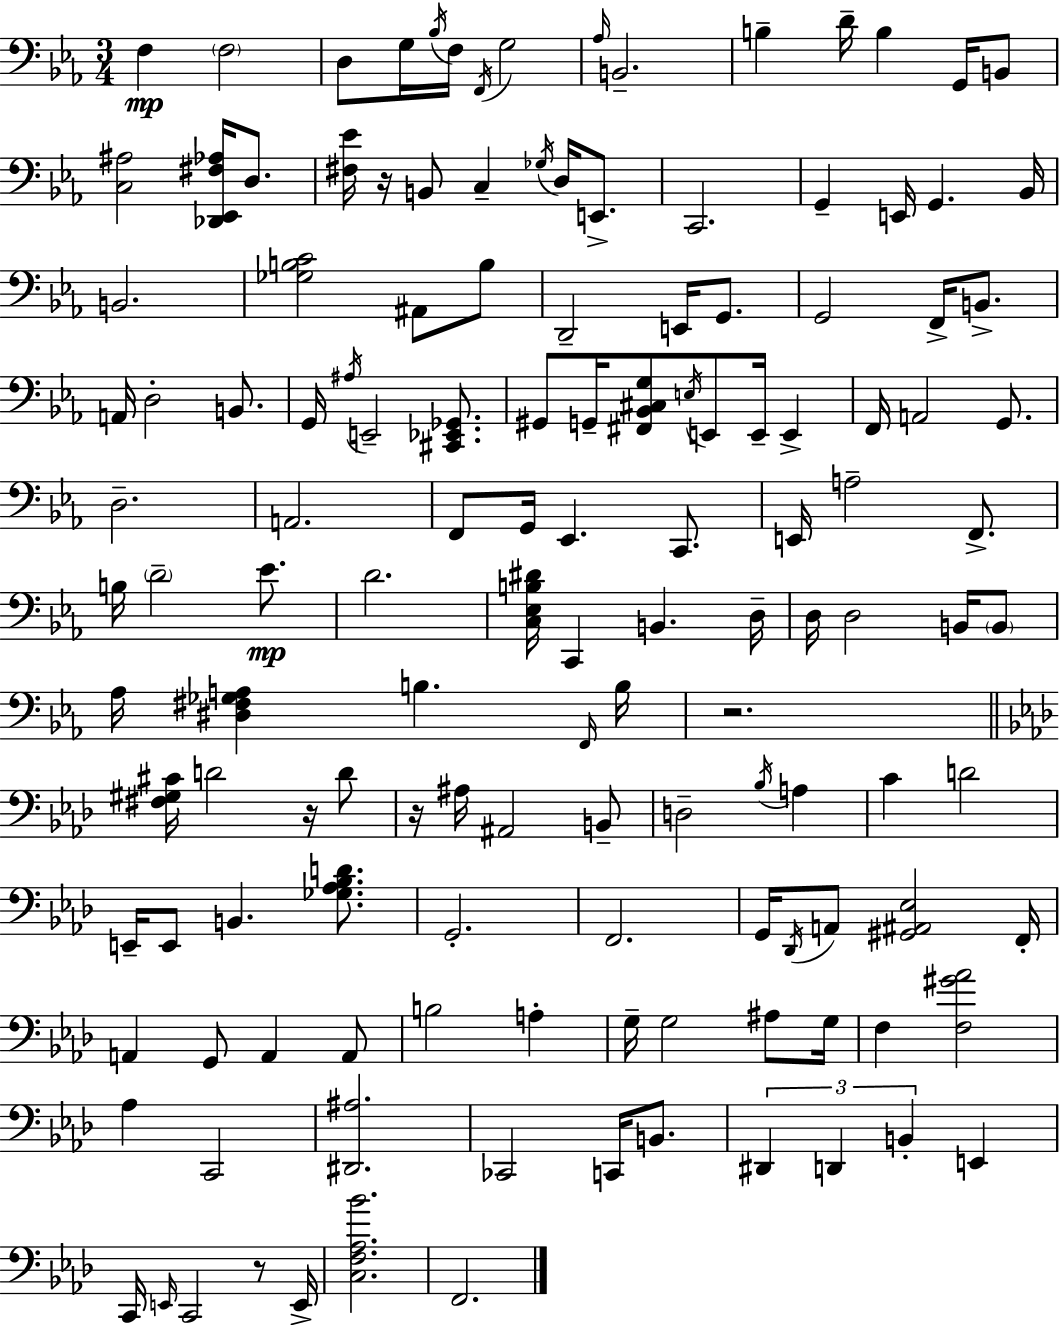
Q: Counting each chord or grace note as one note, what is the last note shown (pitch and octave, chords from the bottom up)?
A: F2